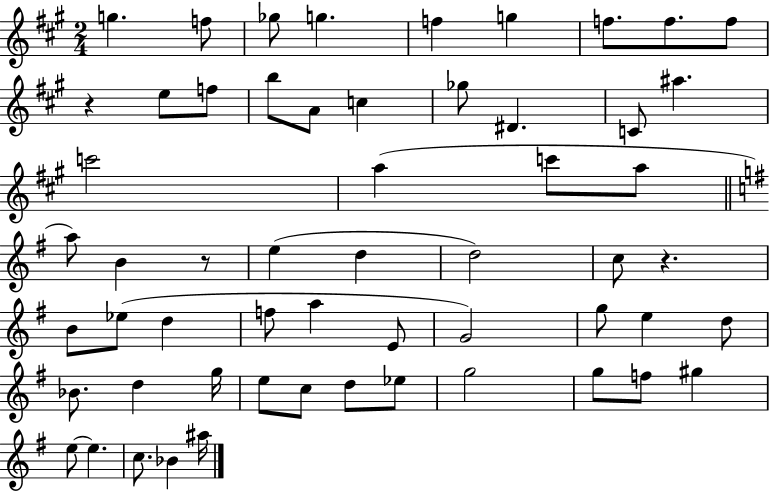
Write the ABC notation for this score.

X:1
T:
M:2/4
L:1/8
K:A
=g3 =f | _g =g3 | =f2 =g2 | =f3/2 =f3/2 =f |
z2 e =f | b A =c2 | _g ^D3 | =C ^a3 |
=c'4 | (a2 =c' a ||
K:Em
a) B2 z | (e2 d2 | d4) | c z3 |
B (_e d2 | =f a2 E | G4) | g e2 d |
_B3/2 d2 g/2 | e c d _e | g4 | g =f ^g2 |
e- e3 | c3/2 _B2 ^a/2 |]